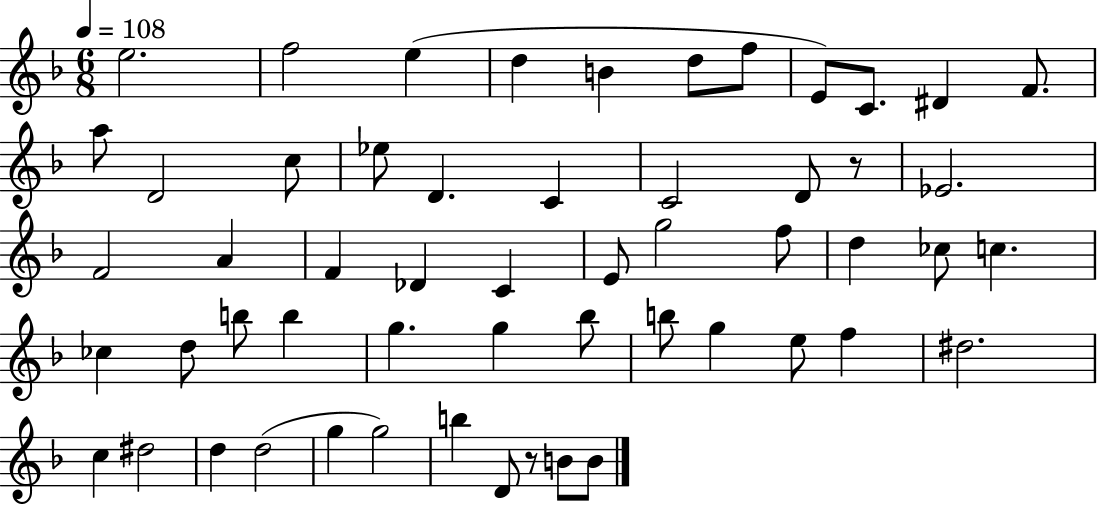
{
  \clef treble
  \numericTimeSignature
  \time 6/8
  \key f \major
  \tempo 4 = 108
  e''2. | f''2 e''4( | d''4 b'4 d''8 f''8 | e'8) c'8. dis'4 f'8. | \break a''8 d'2 c''8 | ees''8 d'4. c'4 | c'2 d'8 r8 | ees'2. | \break f'2 a'4 | f'4 des'4 c'4 | e'8 g''2 f''8 | d''4 ces''8 c''4. | \break ces''4 d''8 b''8 b''4 | g''4. g''4 bes''8 | b''8 g''4 e''8 f''4 | dis''2. | \break c''4 dis''2 | d''4 d''2( | g''4 g''2) | b''4 d'8 r8 b'8 b'8 | \break \bar "|."
}